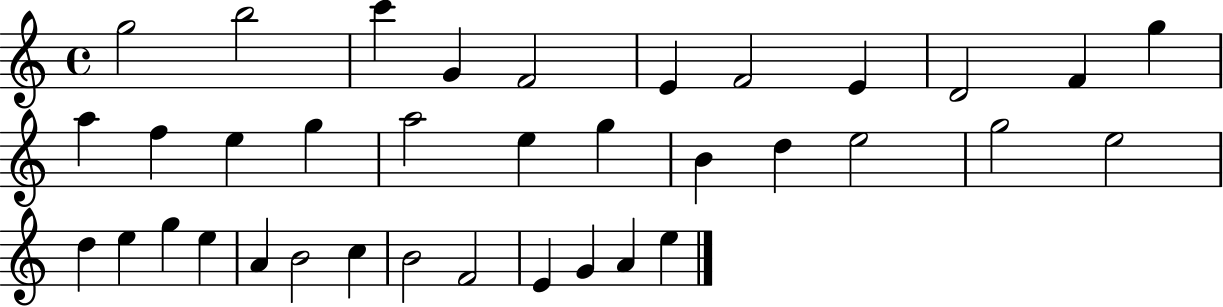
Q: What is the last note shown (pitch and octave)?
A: E5